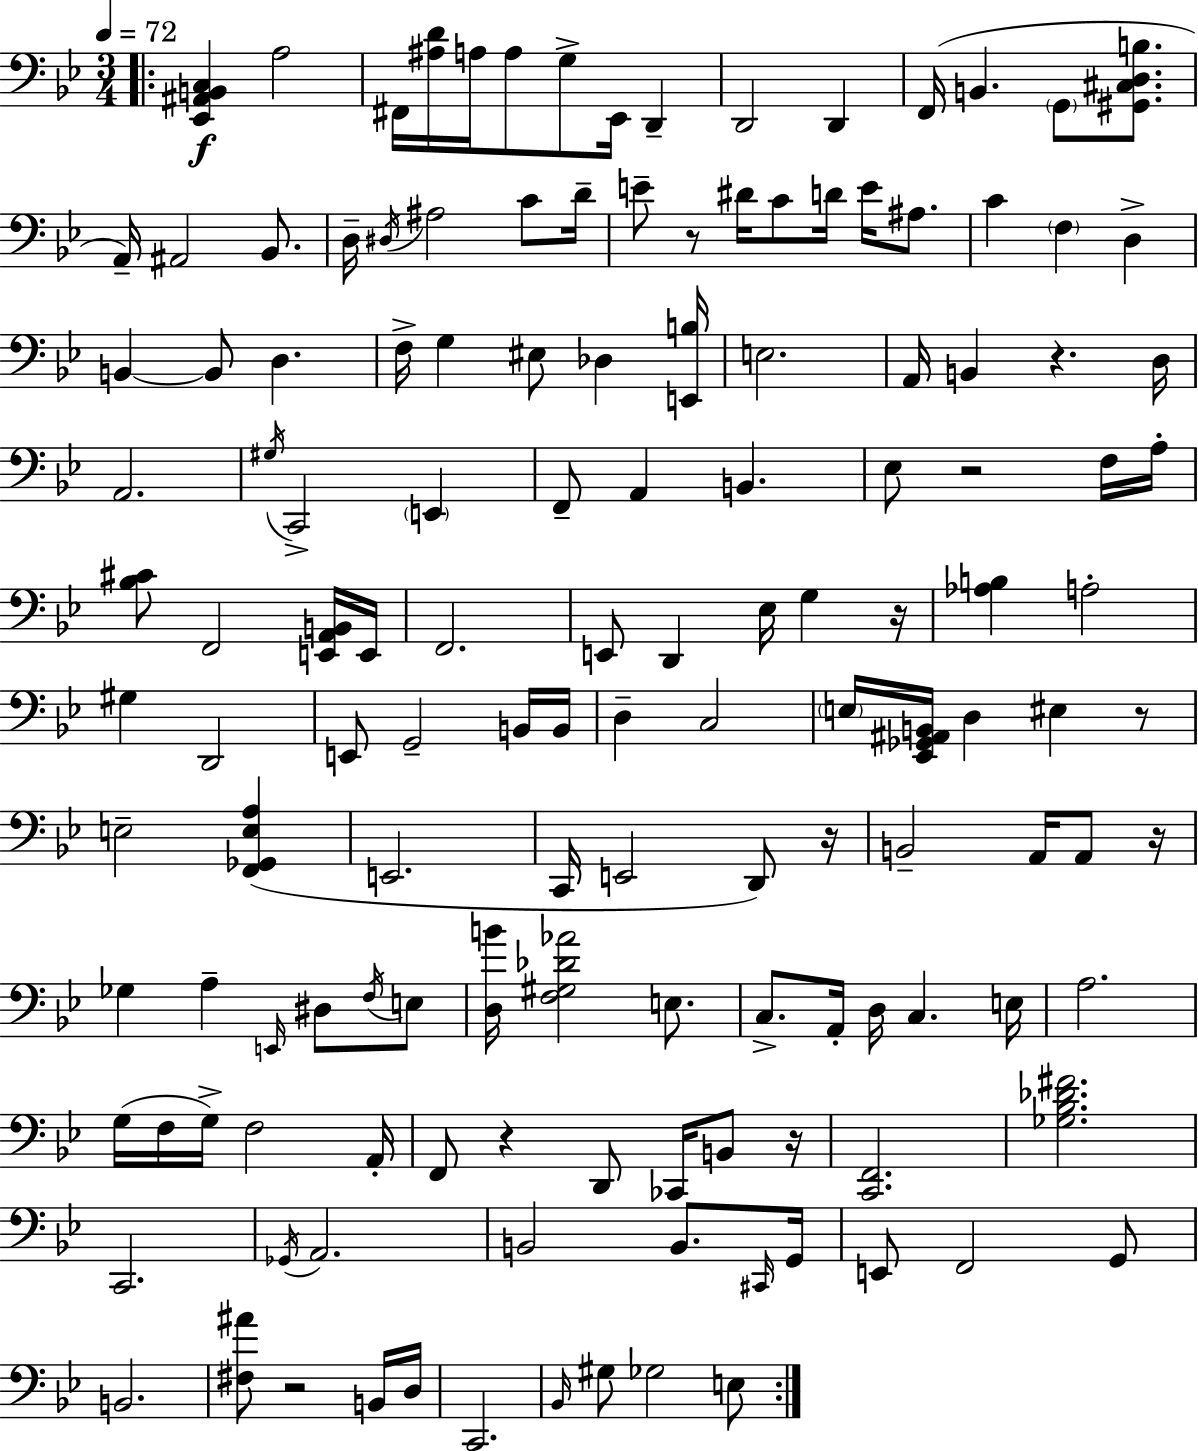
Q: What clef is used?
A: bass